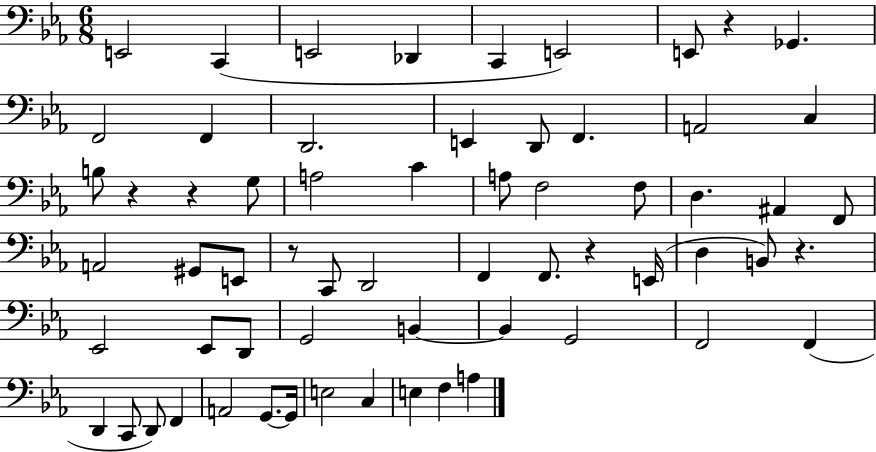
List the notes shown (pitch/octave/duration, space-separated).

E2/h C2/q E2/h Db2/q C2/q E2/h E2/e R/q Gb2/q. F2/h F2/q D2/h. E2/q D2/e F2/q. A2/h C3/q B3/e R/q R/q G3/e A3/h C4/q A3/e F3/h F3/e D3/q. A#2/q F2/e A2/h G#2/e E2/e R/e C2/e D2/h F2/q F2/e. R/q E2/s D3/q B2/e R/q. Eb2/h Eb2/e D2/e G2/h B2/q B2/q G2/h F2/h F2/q D2/q C2/e D2/e F2/q A2/h G2/e. G2/s E3/h C3/q E3/q F3/q A3/q